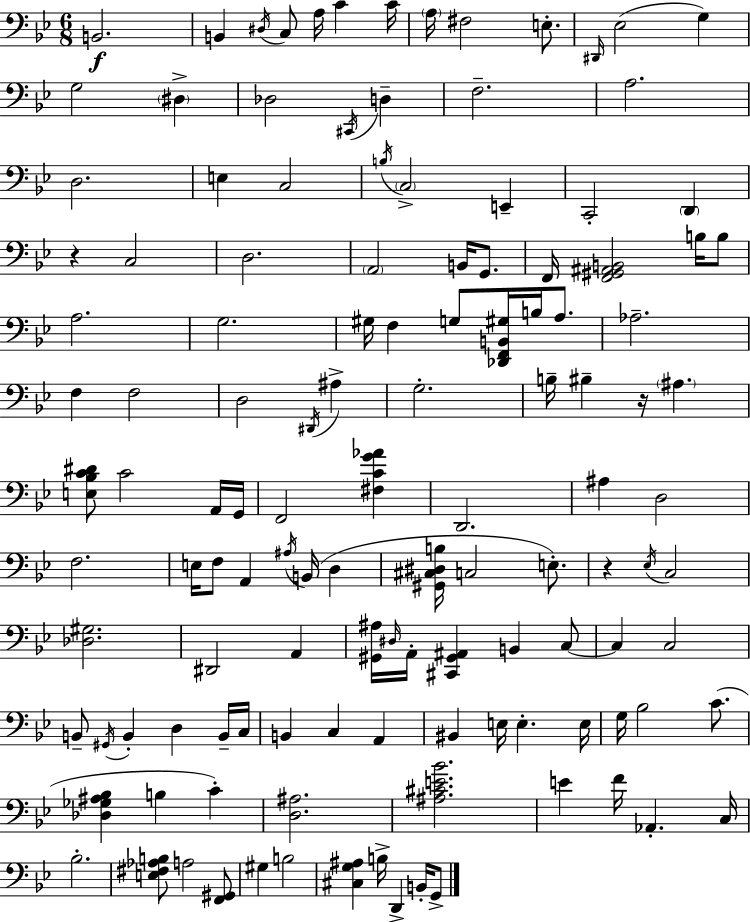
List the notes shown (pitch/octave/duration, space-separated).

B2/h. B2/q {D#3/s} C3/e A3/s C4/q C4/s A3/s F#3/h E3/e. {D#2/s} Eb3/h G3/q G3/h D#3/q Db3/h {C#2/s} D3/q F3/h. A3/h. D3/h. E3/q C3/h {B3/s} C3/h E2/q C2/h D2/q R/q C3/h D3/h. A2/h B2/s G2/e. F2/s [F2,G#2,A#2,B2]/h B3/s B3/e A3/h. G3/h. G#3/s F3/q G3/e [Db2,F2,B2,G#3]/s B3/s A3/e. Ab3/h. F3/q F3/h D3/h {D#2/s} A#3/q G3/h. B3/s B#3/q R/s A#3/q. [E3,Bb3,C4,D#4]/e C4/h A2/s G2/s F2/h [F#3,C4,G4,Ab4]/q D2/h. A#3/q D3/h F3/h. E3/s F3/e A2/q {A#3/s} B2/s D3/q [G#2,C#3,D#3,B3]/s C3/h E3/e. R/q {Eb3/s} C3/h [Db3,G#3]/h. D#2/h A2/q [G#2,A#3]/s {D#3/s} A2/s [C#2,G#2,A#2]/q B2/q C3/e C3/q C3/h B2/e {G#2/s} B2/q D3/q B2/s C3/s B2/q C3/q A2/q B#2/q E3/s E3/q. E3/s G3/s Bb3/h C4/e. [Db3,Gb3,A#3,Bb3]/q B3/q C4/q [D3,A#3]/h. [A#3,C#4,E4,Bb4]/h. E4/q F4/s Ab2/q. C3/s Bb3/h. [E3,F#3,Ab3,B3]/e A3/h [F2,G#2]/e G#3/q B3/h [C#3,G3,A#3]/q B3/s D2/q B2/s G2/e